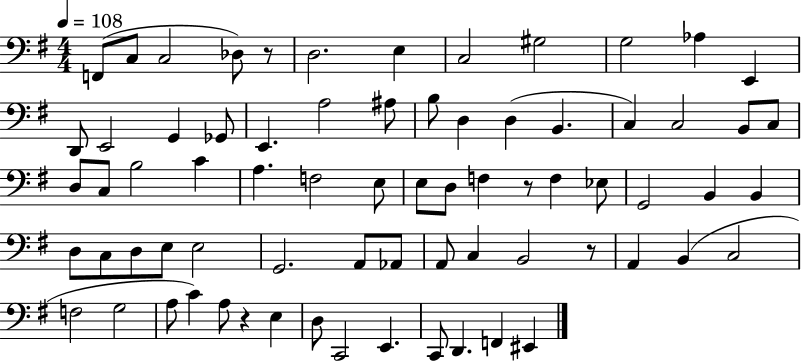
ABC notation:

X:1
T:
M:4/4
L:1/8
Q:1/4=108
K:G clef=bass
(=F,, C, C,4 _D,) z | D,6 E,2 | C,4 ^G,4 | G,4 _A,2 E,,2 |
D,, E,,4 G,,2 _G,, | E,,3 A,4 ^A, | B, D,2 (D,2 B,,3 | C,2) C,4 B,, C, |
D, C, B,4 C2 | A,3 =F,4 E, | E, D, =F,2 z =F,2 _E, | G,,4 B,,2 B,,2 |
D, C, D, E, E,4 | G,,6 A,, _A,, | A,, C,2 B,,4 z | A,,2 (B,,2 C,4 |
=F,4 G,4 | A, C2) A, z2 E,2 | D, C,,4 E,,3 | C,, D,,3 =F,,2 ^E,,2 |]